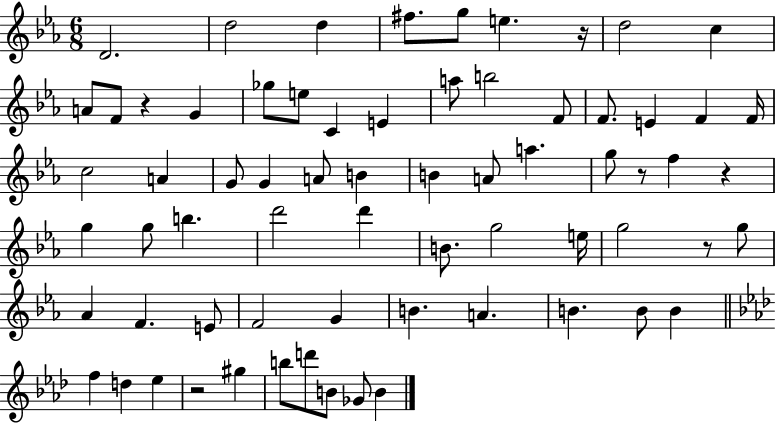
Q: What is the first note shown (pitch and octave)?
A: D4